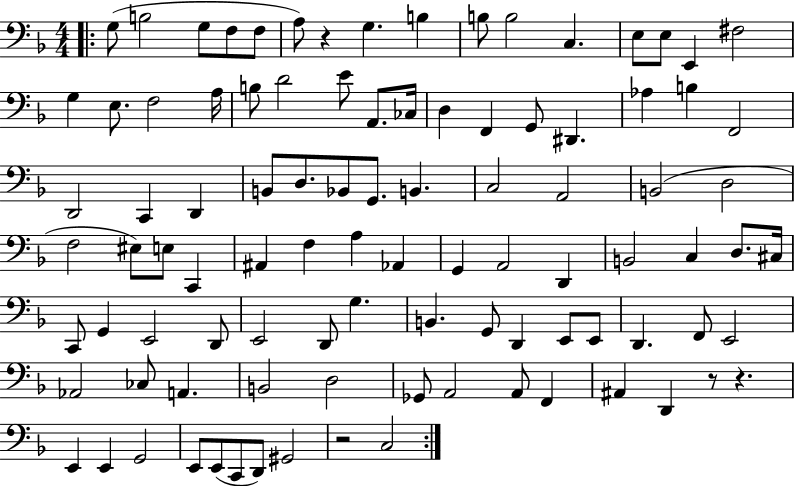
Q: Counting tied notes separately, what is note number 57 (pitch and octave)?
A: D3